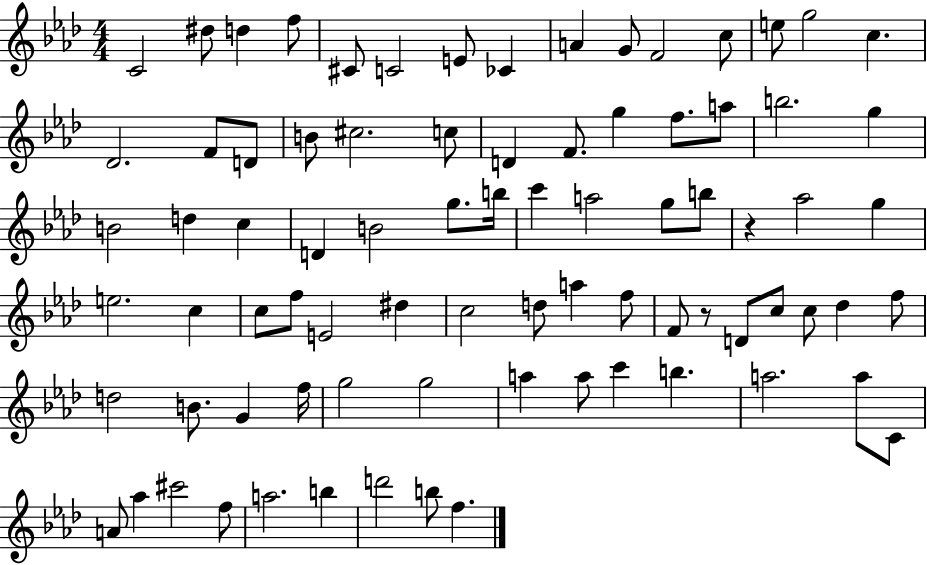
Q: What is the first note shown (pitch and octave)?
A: C4